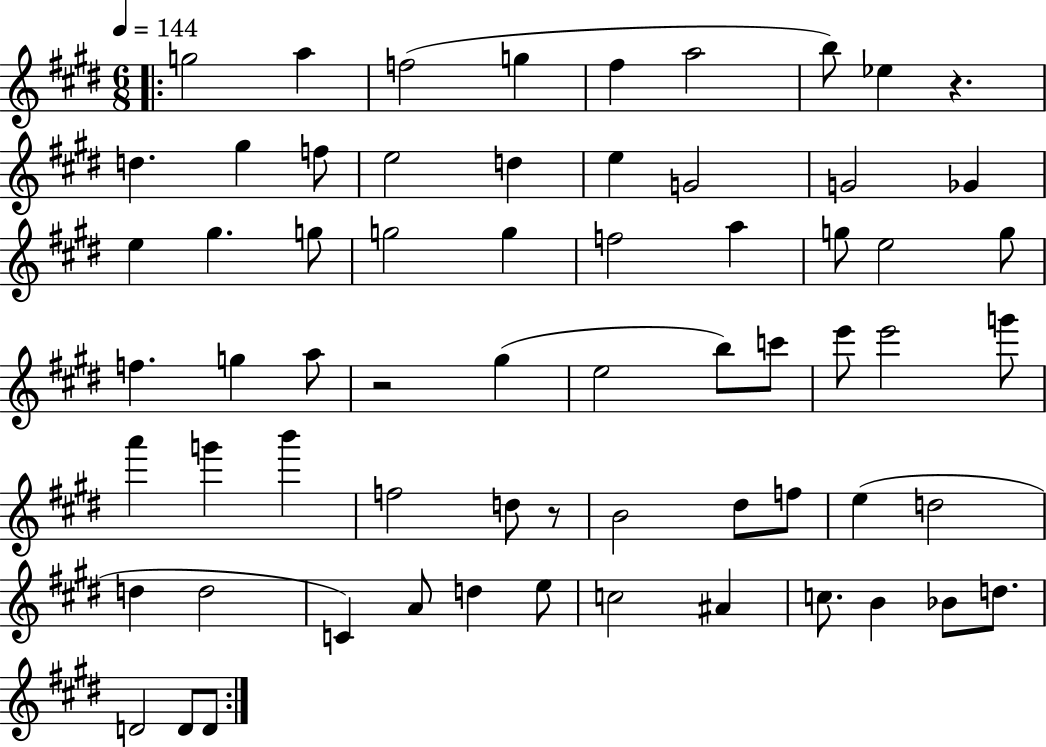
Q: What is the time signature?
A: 6/8